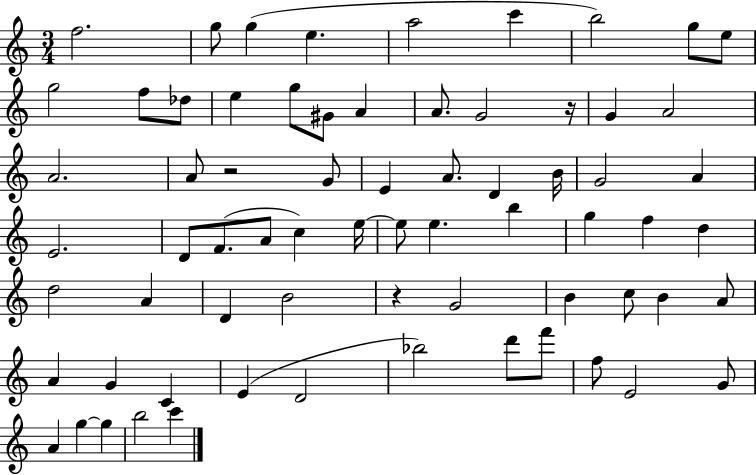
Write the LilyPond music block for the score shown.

{
  \clef treble
  \numericTimeSignature
  \time 3/4
  \key c \major
  f''2. | g''8 g''4( e''4. | a''2 c'''4 | b''2) g''8 e''8 | \break g''2 f''8 des''8 | e''4 g''8 gis'8 a'4 | a'8. g'2 r16 | g'4 a'2 | \break a'2. | a'8 r2 g'8 | e'4 a'8. d'4 b'16 | g'2 a'4 | \break e'2. | d'8 f'8.( a'8 c''4) e''16~ | e''8 e''4. b''4 | g''4 f''4 d''4 | \break d''2 a'4 | d'4 b'2 | r4 g'2 | b'4 c''8 b'4 a'8 | \break a'4 g'4 c'4 | e'4( d'2 | bes''2) d'''8 f'''8 | f''8 e'2 g'8 | \break a'4 g''4~ g''4 | b''2 c'''4 | \bar "|."
}